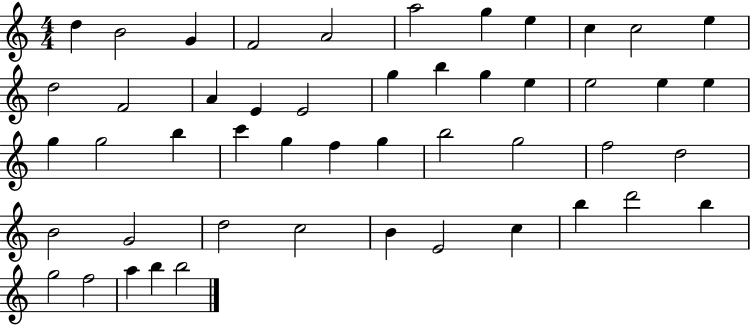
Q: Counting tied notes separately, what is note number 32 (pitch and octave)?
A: G5